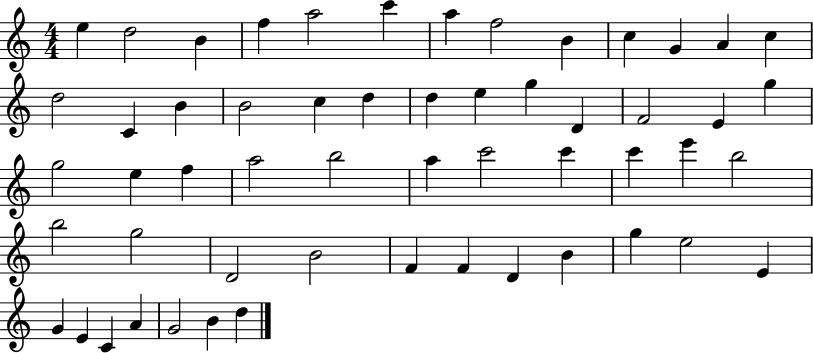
E5/q D5/h B4/q F5/q A5/h C6/q A5/q F5/h B4/q C5/q G4/q A4/q C5/q D5/h C4/q B4/q B4/h C5/q D5/q D5/q E5/q G5/q D4/q F4/h E4/q G5/q G5/h E5/q F5/q A5/h B5/h A5/q C6/h C6/q C6/q E6/q B5/h B5/h G5/h D4/h B4/h F4/q F4/q D4/q B4/q G5/q E5/h E4/q G4/q E4/q C4/q A4/q G4/h B4/q D5/q